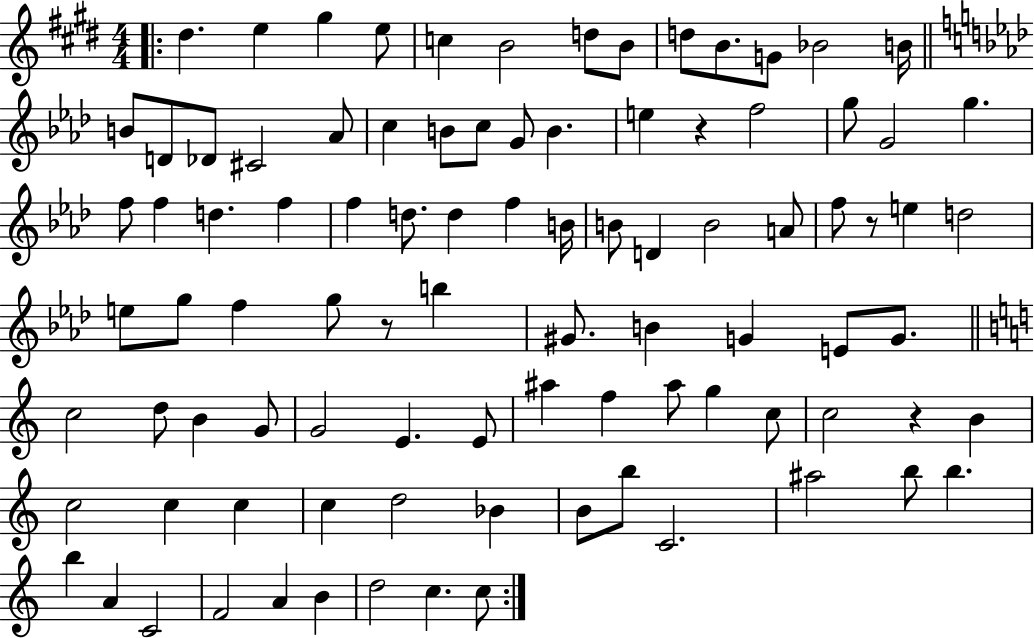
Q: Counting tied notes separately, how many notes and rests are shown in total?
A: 93